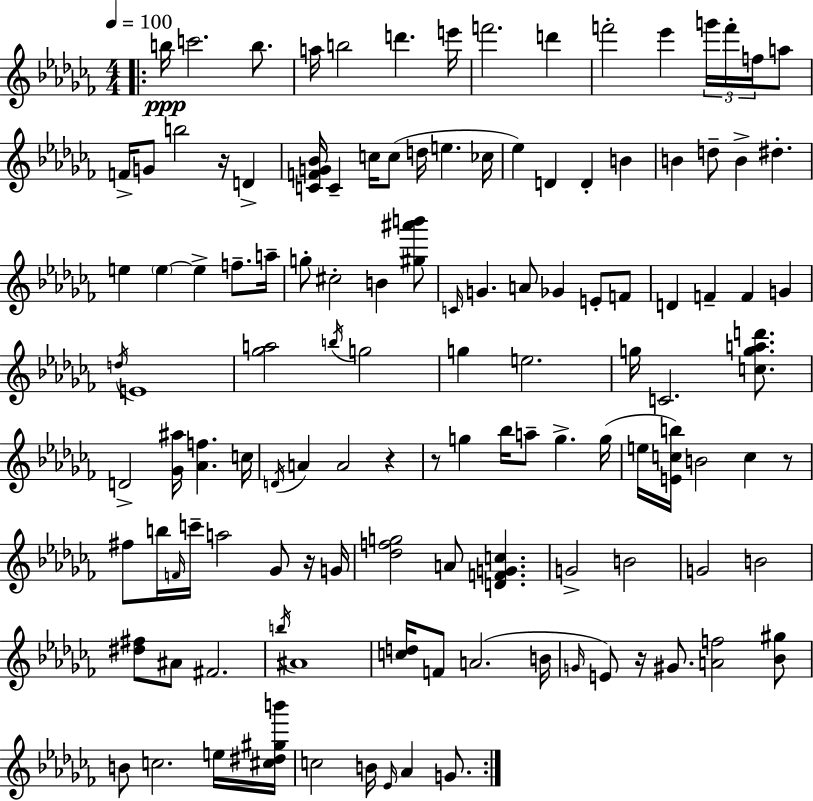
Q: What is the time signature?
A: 4/4